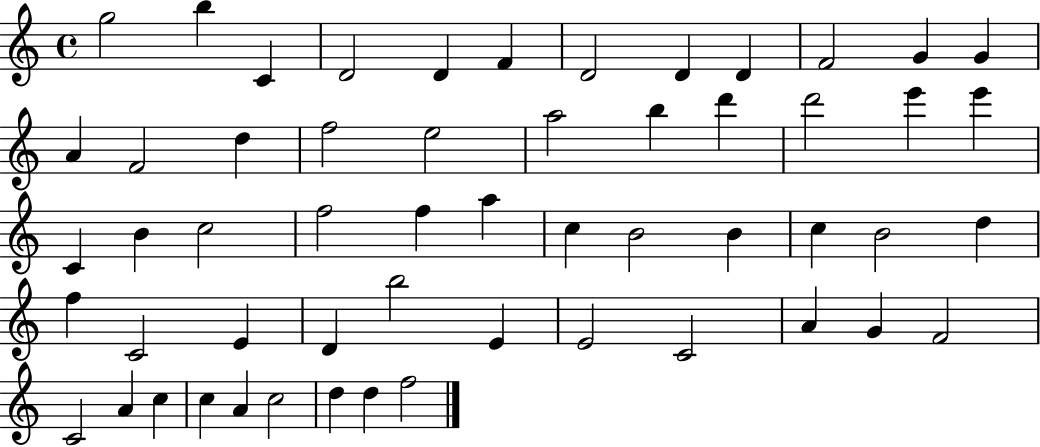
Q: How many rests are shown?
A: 0